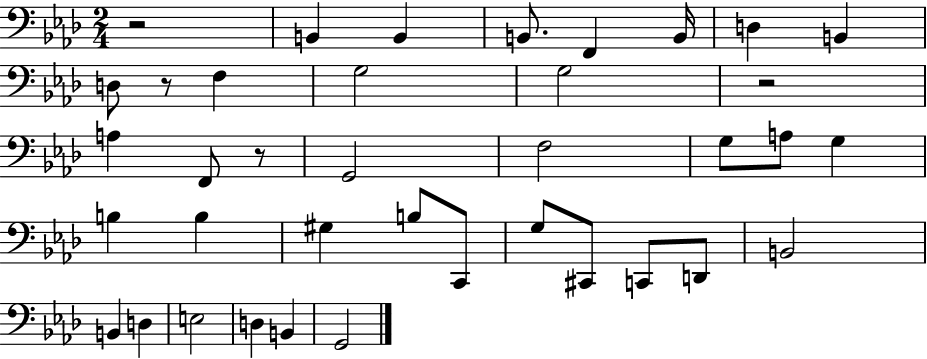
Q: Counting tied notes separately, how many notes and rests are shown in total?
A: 38